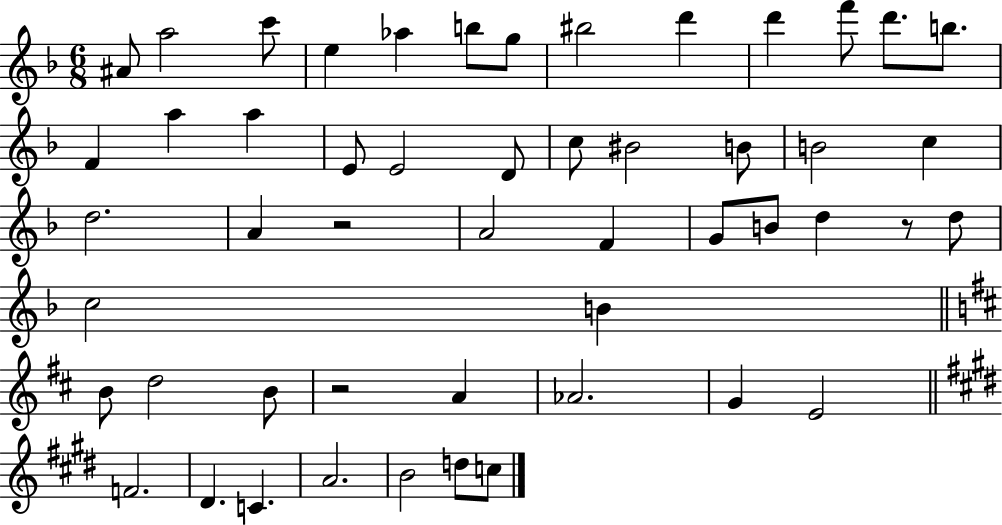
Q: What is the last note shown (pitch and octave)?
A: C5